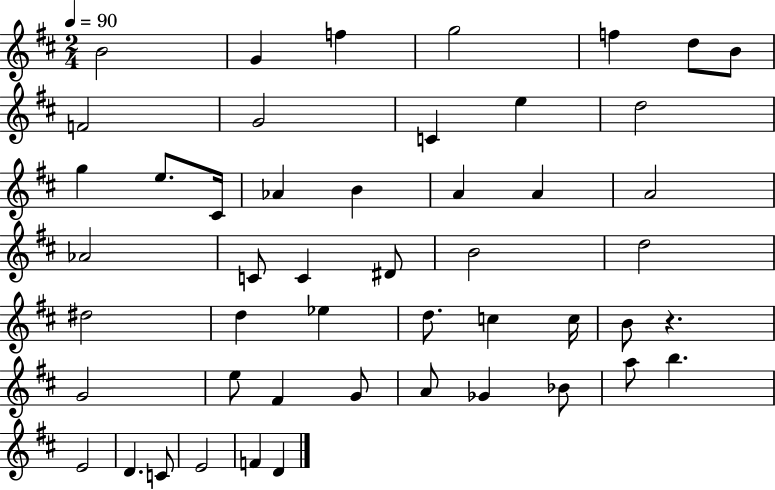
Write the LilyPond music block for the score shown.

{
  \clef treble
  \numericTimeSignature
  \time 2/4
  \key d \major
  \tempo 4 = 90
  b'2 | g'4 f''4 | g''2 | f''4 d''8 b'8 | \break f'2 | g'2 | c'4 e''4 | d''2 | \break g''4 e''8. cis'16 | aes'4 b'4 | a'4 a'4 | a'2 | \break aes'2 | c'8 c'4 dis'8 | b'2 | d''2 | \break dis''2 | d''4 ees''4 | d''8. c''4 c''16 | b'8 r4. | \break g'2 | e''8 fis'4 g'8 | a'8 ges'4 bes'8 | a''8 b''4. | \break e'2 | d'4. c'8 | e'2 | f'4 d'4 | \break \bar "|."
}